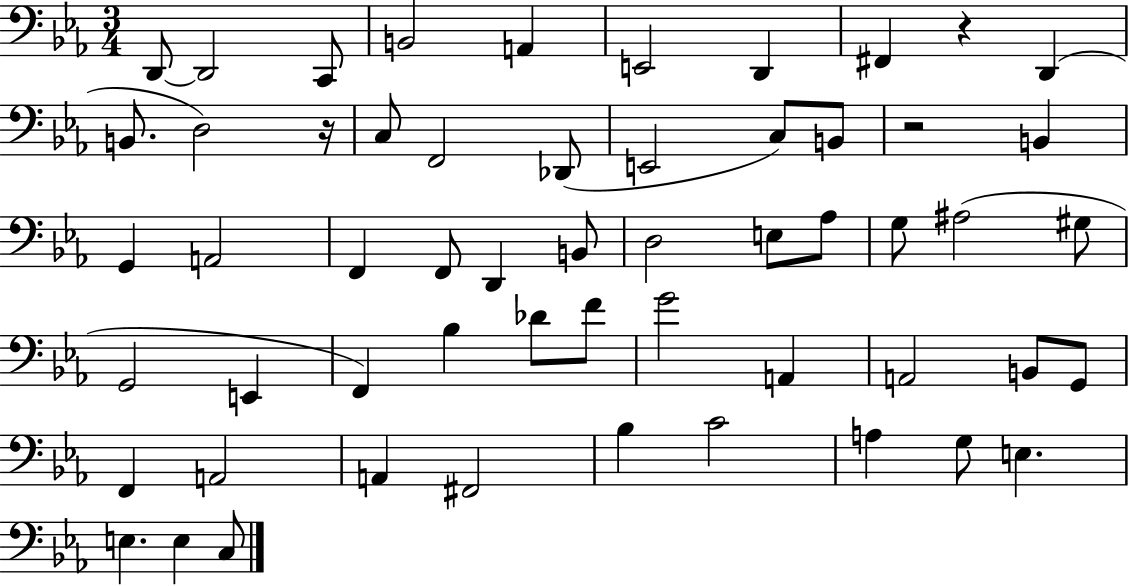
D2/e D2/h C2/e B2/h A2/q E2/h D2/q F#2/q R/q D2/q B2/e. D3/h R/s C3/e F2/h Db2/e E2/h C3/e B2/e R/h B2/q G2/q A2/h F2/q F2/e D2/q B2/e D3/h E3/e Ab3/e G3/e A#3/h G#3/e G2/h E2/q F2/q Bb3/q Db4/e F4/e G4/h A2/q A2/h B2/e G2/e F2/q A2/h A2/q F#2/h Bb3/q C4/h A3/q G3/e E3/q. E3/q. E3/q C3/e